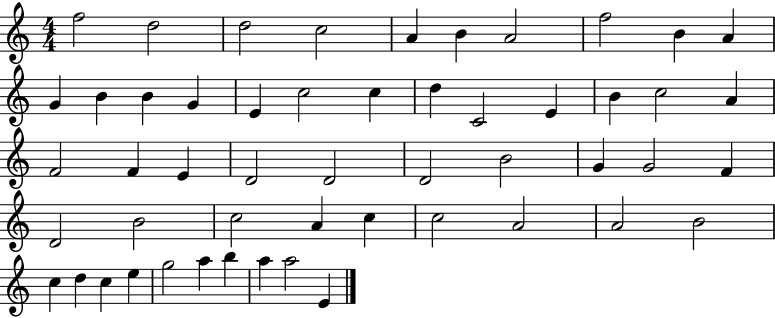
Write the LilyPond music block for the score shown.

{
  \clef treble
  \numericTimeSignature
  \time 4/4
  \key c \major
  f''2 d''2 | d''2 c''2 | a'4 b'4 a'2 | f''2 b'4 a'4 | \break g'4 b'4 b'4 g'4 | e'4 c''2 c''4 | d''4 c'2 e'4 | b'4 c''2 a'4 | \break f'2 f'4 e'4 | d'2 d'2 | d'2 b'2 | g'4 g'2 f'4 | \break d'2 b'2 | c''2 a'4 c''4 | c''2 a'2 | a'2 b'2 | \break c''4 d''4 c''4 e''4 | g''2 a''4 b''4 | a''4 a''2 e'4 | \bar "|."
}